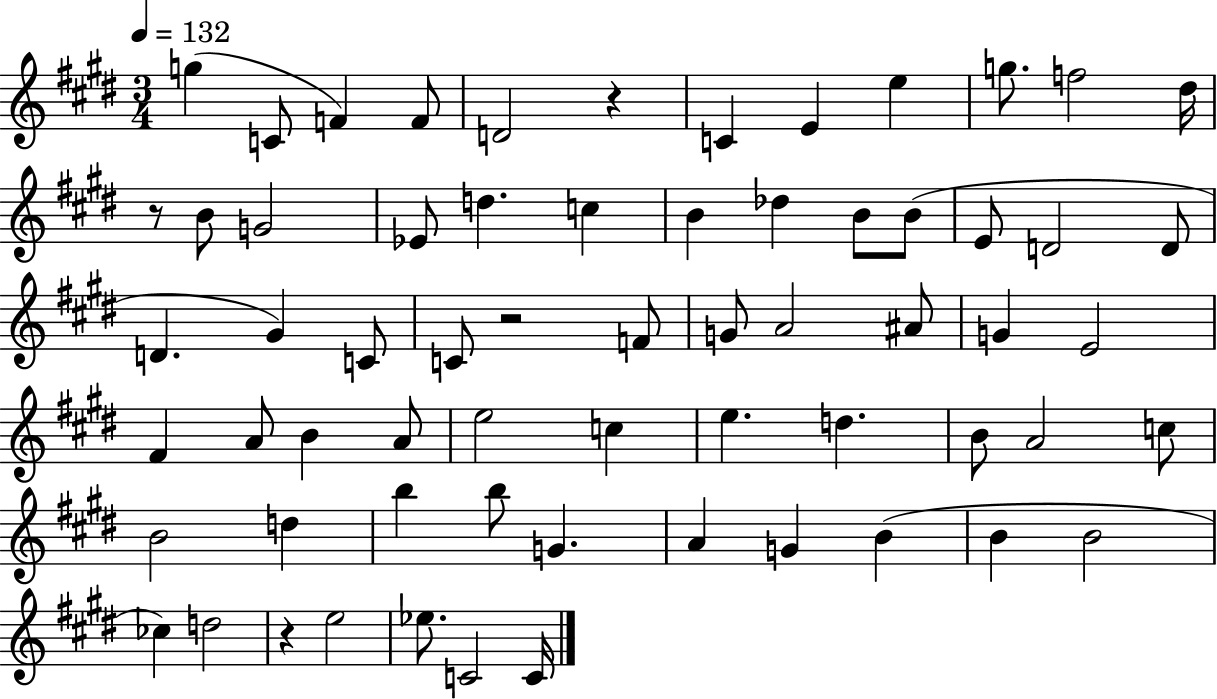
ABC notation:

X:1
T:
M:3/4
L:1/8
Q:1/4=132
K:E
(=g2 =C =F2) =F | =D4 z2 | =C2 E2 e2 | =g3/2 =f4 d/2 |
z B =G4 | _E =d3 =c2 | B2 _d2 B (B | E =D4 =D |
=D3 G2) =C | =C z4 =F | =G A4 ^A | =G2 E4 |
F2 A B2 A | e4 =c2 | e3 =d3 | B A4 =c |
B4 =d2 | b2 b =G3 | A2 =G2 (B2 | B2 B4 |
_c2) =d4 | z2 e4 | _e3/2 =C4 =C/2 |]